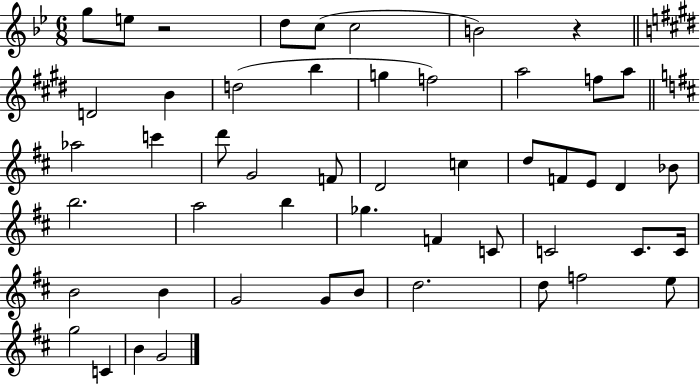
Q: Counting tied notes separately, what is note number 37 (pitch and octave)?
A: B4